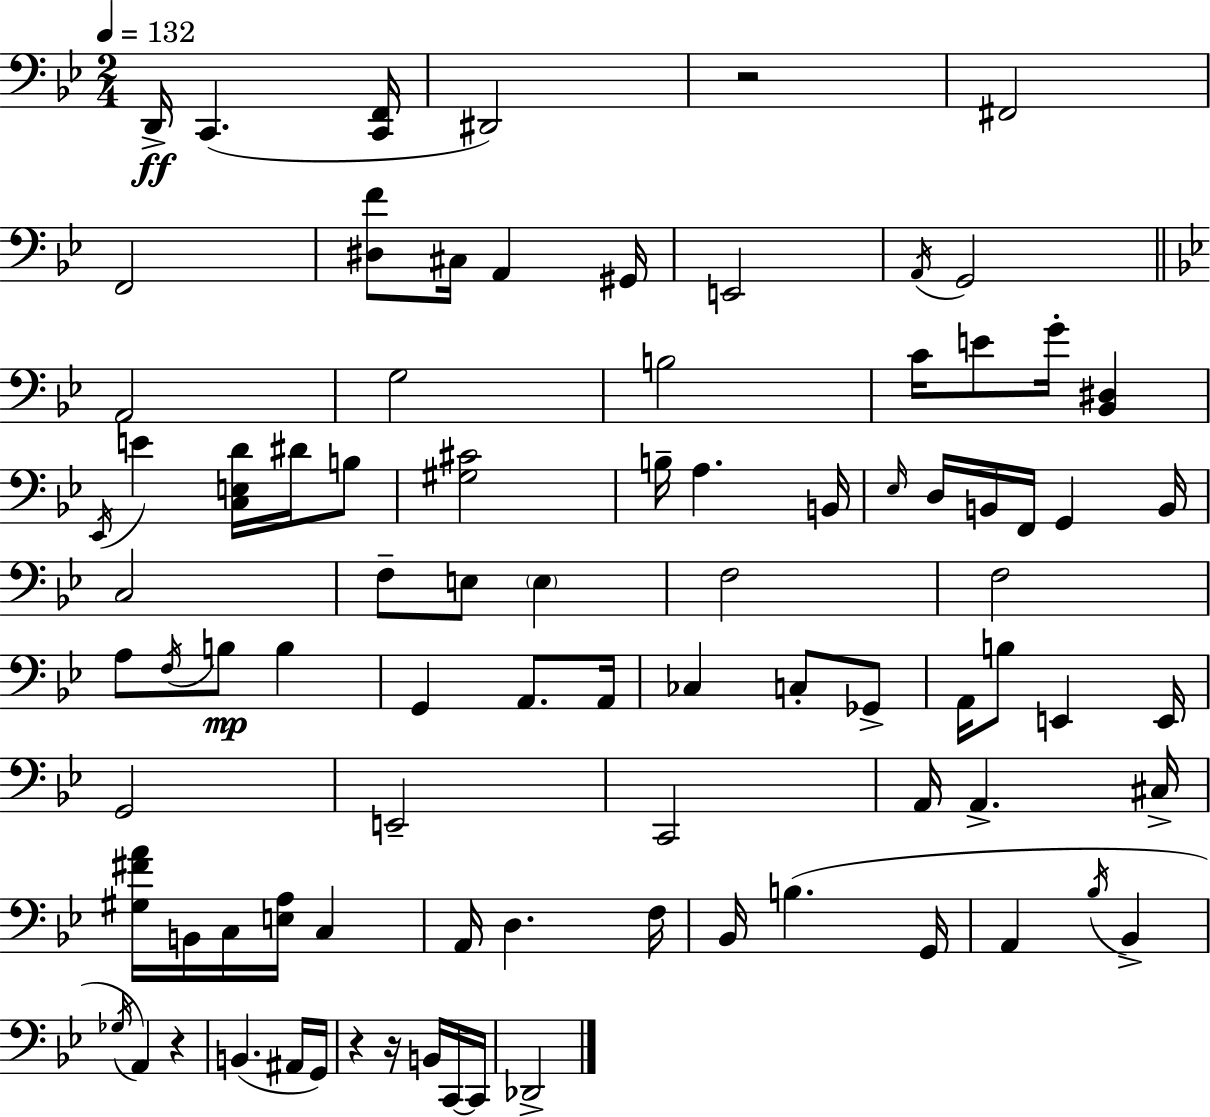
{
  \clef bass
  \numericTimeSignature
  \time 2/4
  \key bes \major
  \tempo 4 = 132
  d,16->\ff c,4.( <c, f,>16 | dis,2) | r2 | fis,2 | \break f,2 | <dis f'>8 cis16 a,4 gis,16 | e,2 | \acciaccatura { a,16 } g,2 | \break \bar "||" \break \key bes \major a,2 | g2 | b2 | c'16 e'8 g'16-. <bes, dis>4 | \break \acciaccatura { ees,16 } e'4 <c e d'>16 dis'16 b8 | <gis cis'>2 | b16-- a4. b,16 | \grace { ees16 } d16 b,16 f,16 g,4 b,16 | \break c2 | f8-- e8 \parenthesize e4 | f2 | f2 | \break a8 \acciaccatura { f16 } b8\mp b4 | g,4 a,8. a,16 | ces4 c8-. ges,8-> | a,16 b8 e,4 e,16 | \break g,2 | e,2-- | c,2 | a,16 a,4.-> cis16-> | \break <gis fis' a'>16 b,16 c16 <e a>16 c4 | a,16 d4. f16 | bes,16 b4.( g,16 | a,4 \acciaccatura { bes16 } bes,4-> | \break \acciaccatura { ges16 }) a,4 r4 | b,4.( ais,16 g,16) | r4 r16 b,16 c,16~ c,16 | des,2-> | \break \bar "|."
}